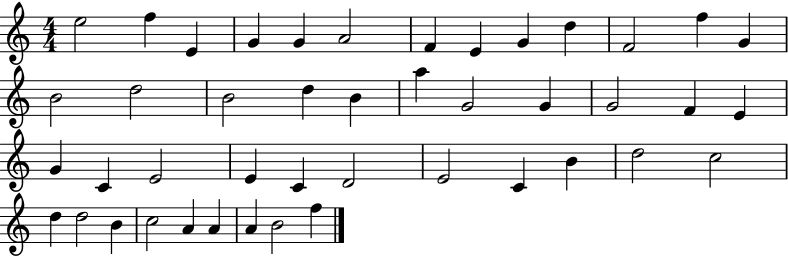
E5/h F5/q E4/q G4/q G4/q A4/h F4/q E4/q G4/q D5/q F4/h F5/q G4/q B4/h D5/h B4/h D5/q B4/q A5/q G4/h G4/q G4/h F4/q E4/q G4/q C4/q E4/h E4/q C4/q D4/h E4/h C4/q B4/q D5/h C5/h D5/q D5/h B4/q C5/h A4/q A4/q A4/q B4/h F5/q